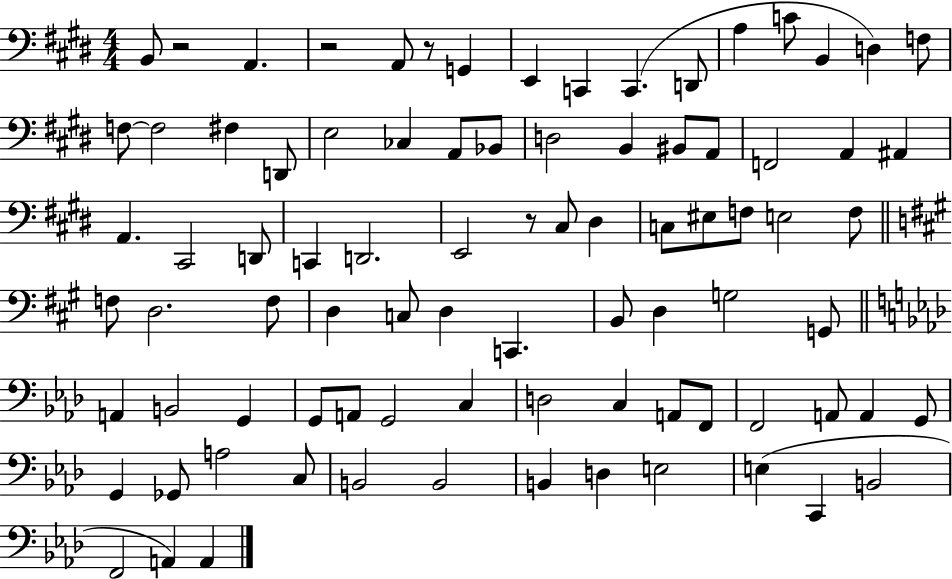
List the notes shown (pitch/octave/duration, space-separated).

B2/e R/h A2/q. R/h A2/e R/e G2/q E2/q C2/q C2/q. D2/e A3/q C4/e B2/q D3/q F3/e F3/e F3/h F#3/q D2/e E3/h Cb3/q A2/e Bb2/e D3/h B2/q B#2/e A2/e F2/h A2/q A#2/q A2/q. C#2/h D2/e C2/q D2/h. E2/h R/e C#3/e D#3/q C3/e E#3/e F3/e E3/h F3/e F3/e D3/h. F3/e D3/q C3/e D3/q C2/q. B2/e D3/q G3/h G2/e A2/q B2/h G2/q G2/e A2/e G2/h C3/q D3/h C3/q A2/e F2/e F2/h A2/e A2/q G2/e G2/q Gb2/e A3/h C3/e B2/h B2/h B2/q D3/q E3/h E3/q C2/q B2/h F2/h A2/q A2/q